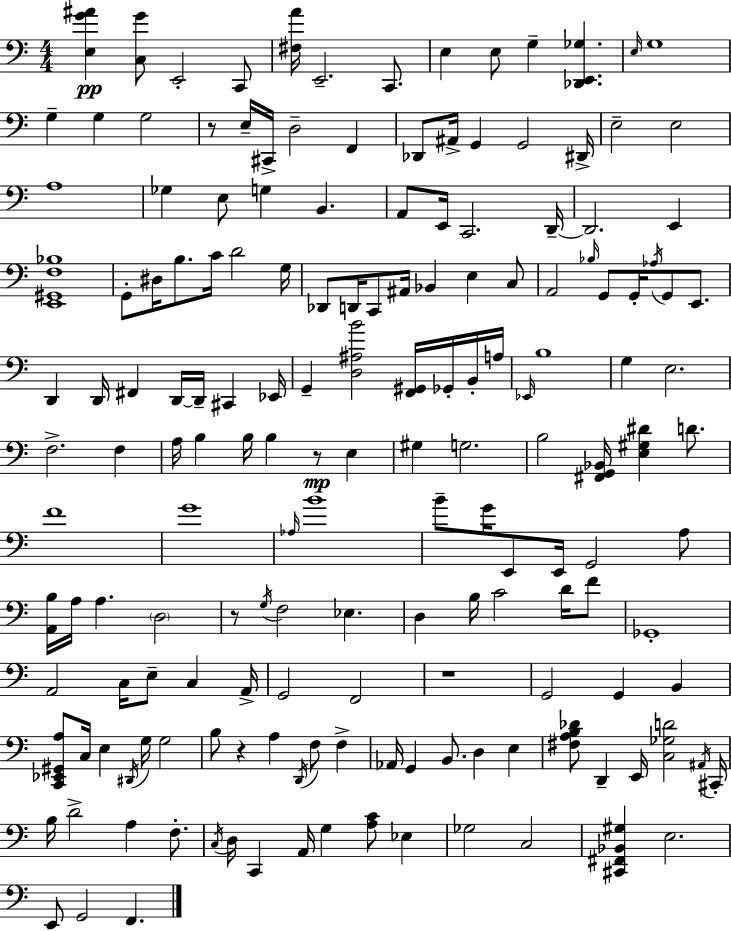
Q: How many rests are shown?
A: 5